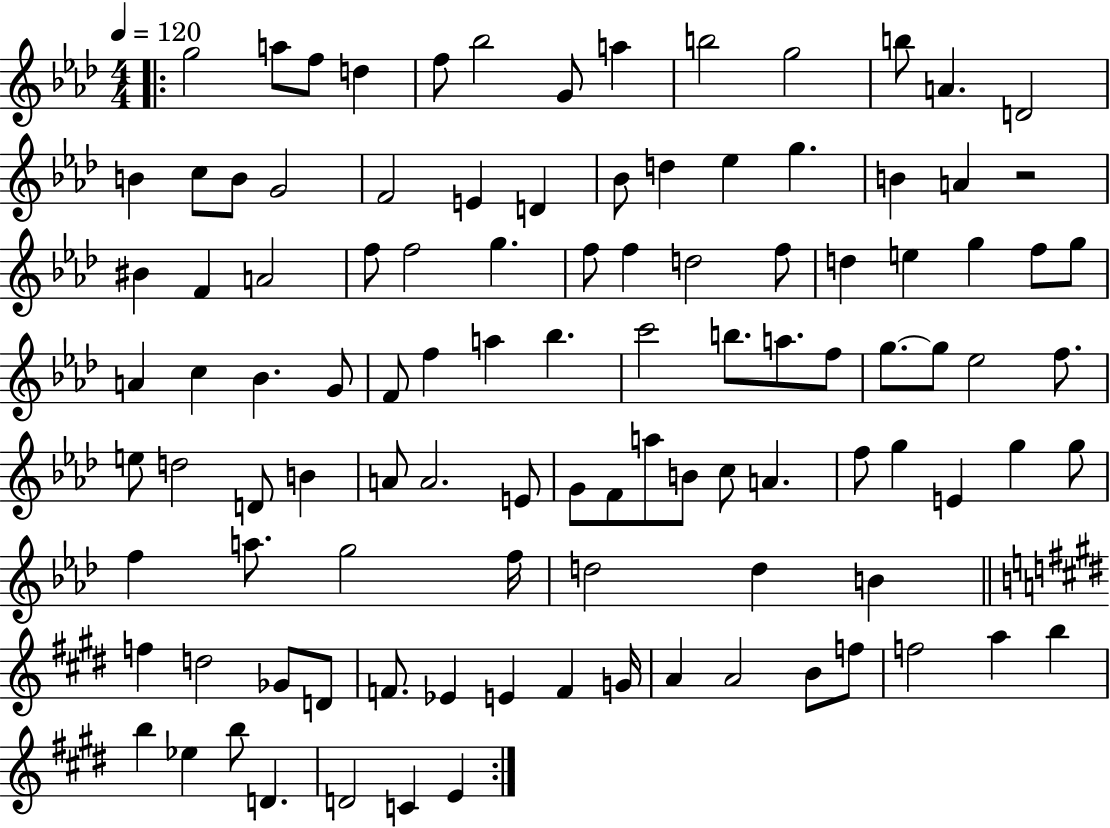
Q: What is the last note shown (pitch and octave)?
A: E4